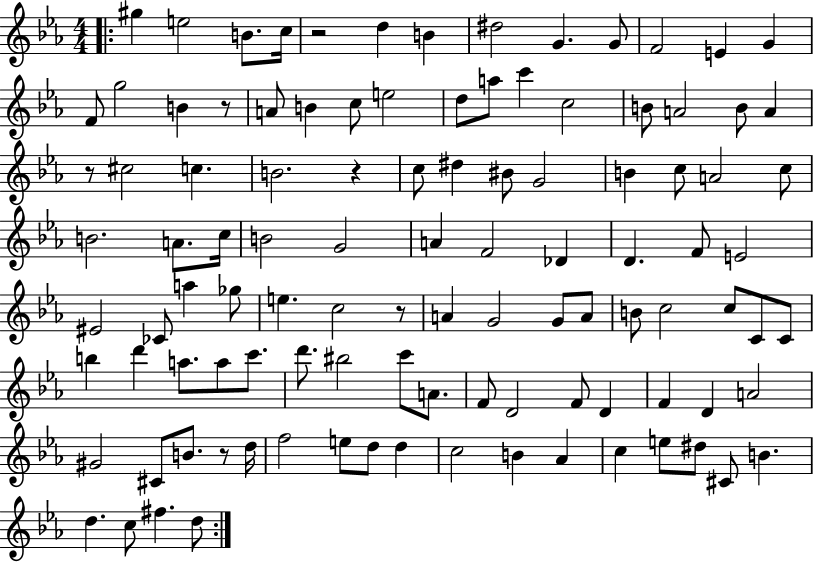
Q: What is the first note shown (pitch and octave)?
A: G#5